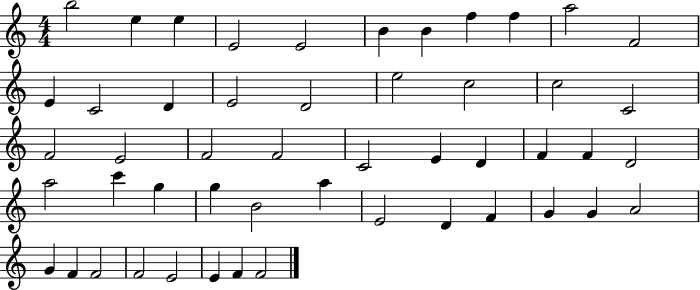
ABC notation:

X:1
T:
M:4/4
L:1/8
K:C
b4 e2 e2 | E4 E4 | B2 B2 f2 f2 | a4 F4 |
E2 C4 D2 | E4 D4 | e4 c4 | c4 C4 |
F4 E4 | F4 F4 | C4 E2 D2 | F2 F2 D4 |
a4 c'2 g2 | g2 B4 a2 | E4 D2 F2 | G2 G2 A4 |
G2 F2 F4 | F4 E4 | E2 F2 F4 |]